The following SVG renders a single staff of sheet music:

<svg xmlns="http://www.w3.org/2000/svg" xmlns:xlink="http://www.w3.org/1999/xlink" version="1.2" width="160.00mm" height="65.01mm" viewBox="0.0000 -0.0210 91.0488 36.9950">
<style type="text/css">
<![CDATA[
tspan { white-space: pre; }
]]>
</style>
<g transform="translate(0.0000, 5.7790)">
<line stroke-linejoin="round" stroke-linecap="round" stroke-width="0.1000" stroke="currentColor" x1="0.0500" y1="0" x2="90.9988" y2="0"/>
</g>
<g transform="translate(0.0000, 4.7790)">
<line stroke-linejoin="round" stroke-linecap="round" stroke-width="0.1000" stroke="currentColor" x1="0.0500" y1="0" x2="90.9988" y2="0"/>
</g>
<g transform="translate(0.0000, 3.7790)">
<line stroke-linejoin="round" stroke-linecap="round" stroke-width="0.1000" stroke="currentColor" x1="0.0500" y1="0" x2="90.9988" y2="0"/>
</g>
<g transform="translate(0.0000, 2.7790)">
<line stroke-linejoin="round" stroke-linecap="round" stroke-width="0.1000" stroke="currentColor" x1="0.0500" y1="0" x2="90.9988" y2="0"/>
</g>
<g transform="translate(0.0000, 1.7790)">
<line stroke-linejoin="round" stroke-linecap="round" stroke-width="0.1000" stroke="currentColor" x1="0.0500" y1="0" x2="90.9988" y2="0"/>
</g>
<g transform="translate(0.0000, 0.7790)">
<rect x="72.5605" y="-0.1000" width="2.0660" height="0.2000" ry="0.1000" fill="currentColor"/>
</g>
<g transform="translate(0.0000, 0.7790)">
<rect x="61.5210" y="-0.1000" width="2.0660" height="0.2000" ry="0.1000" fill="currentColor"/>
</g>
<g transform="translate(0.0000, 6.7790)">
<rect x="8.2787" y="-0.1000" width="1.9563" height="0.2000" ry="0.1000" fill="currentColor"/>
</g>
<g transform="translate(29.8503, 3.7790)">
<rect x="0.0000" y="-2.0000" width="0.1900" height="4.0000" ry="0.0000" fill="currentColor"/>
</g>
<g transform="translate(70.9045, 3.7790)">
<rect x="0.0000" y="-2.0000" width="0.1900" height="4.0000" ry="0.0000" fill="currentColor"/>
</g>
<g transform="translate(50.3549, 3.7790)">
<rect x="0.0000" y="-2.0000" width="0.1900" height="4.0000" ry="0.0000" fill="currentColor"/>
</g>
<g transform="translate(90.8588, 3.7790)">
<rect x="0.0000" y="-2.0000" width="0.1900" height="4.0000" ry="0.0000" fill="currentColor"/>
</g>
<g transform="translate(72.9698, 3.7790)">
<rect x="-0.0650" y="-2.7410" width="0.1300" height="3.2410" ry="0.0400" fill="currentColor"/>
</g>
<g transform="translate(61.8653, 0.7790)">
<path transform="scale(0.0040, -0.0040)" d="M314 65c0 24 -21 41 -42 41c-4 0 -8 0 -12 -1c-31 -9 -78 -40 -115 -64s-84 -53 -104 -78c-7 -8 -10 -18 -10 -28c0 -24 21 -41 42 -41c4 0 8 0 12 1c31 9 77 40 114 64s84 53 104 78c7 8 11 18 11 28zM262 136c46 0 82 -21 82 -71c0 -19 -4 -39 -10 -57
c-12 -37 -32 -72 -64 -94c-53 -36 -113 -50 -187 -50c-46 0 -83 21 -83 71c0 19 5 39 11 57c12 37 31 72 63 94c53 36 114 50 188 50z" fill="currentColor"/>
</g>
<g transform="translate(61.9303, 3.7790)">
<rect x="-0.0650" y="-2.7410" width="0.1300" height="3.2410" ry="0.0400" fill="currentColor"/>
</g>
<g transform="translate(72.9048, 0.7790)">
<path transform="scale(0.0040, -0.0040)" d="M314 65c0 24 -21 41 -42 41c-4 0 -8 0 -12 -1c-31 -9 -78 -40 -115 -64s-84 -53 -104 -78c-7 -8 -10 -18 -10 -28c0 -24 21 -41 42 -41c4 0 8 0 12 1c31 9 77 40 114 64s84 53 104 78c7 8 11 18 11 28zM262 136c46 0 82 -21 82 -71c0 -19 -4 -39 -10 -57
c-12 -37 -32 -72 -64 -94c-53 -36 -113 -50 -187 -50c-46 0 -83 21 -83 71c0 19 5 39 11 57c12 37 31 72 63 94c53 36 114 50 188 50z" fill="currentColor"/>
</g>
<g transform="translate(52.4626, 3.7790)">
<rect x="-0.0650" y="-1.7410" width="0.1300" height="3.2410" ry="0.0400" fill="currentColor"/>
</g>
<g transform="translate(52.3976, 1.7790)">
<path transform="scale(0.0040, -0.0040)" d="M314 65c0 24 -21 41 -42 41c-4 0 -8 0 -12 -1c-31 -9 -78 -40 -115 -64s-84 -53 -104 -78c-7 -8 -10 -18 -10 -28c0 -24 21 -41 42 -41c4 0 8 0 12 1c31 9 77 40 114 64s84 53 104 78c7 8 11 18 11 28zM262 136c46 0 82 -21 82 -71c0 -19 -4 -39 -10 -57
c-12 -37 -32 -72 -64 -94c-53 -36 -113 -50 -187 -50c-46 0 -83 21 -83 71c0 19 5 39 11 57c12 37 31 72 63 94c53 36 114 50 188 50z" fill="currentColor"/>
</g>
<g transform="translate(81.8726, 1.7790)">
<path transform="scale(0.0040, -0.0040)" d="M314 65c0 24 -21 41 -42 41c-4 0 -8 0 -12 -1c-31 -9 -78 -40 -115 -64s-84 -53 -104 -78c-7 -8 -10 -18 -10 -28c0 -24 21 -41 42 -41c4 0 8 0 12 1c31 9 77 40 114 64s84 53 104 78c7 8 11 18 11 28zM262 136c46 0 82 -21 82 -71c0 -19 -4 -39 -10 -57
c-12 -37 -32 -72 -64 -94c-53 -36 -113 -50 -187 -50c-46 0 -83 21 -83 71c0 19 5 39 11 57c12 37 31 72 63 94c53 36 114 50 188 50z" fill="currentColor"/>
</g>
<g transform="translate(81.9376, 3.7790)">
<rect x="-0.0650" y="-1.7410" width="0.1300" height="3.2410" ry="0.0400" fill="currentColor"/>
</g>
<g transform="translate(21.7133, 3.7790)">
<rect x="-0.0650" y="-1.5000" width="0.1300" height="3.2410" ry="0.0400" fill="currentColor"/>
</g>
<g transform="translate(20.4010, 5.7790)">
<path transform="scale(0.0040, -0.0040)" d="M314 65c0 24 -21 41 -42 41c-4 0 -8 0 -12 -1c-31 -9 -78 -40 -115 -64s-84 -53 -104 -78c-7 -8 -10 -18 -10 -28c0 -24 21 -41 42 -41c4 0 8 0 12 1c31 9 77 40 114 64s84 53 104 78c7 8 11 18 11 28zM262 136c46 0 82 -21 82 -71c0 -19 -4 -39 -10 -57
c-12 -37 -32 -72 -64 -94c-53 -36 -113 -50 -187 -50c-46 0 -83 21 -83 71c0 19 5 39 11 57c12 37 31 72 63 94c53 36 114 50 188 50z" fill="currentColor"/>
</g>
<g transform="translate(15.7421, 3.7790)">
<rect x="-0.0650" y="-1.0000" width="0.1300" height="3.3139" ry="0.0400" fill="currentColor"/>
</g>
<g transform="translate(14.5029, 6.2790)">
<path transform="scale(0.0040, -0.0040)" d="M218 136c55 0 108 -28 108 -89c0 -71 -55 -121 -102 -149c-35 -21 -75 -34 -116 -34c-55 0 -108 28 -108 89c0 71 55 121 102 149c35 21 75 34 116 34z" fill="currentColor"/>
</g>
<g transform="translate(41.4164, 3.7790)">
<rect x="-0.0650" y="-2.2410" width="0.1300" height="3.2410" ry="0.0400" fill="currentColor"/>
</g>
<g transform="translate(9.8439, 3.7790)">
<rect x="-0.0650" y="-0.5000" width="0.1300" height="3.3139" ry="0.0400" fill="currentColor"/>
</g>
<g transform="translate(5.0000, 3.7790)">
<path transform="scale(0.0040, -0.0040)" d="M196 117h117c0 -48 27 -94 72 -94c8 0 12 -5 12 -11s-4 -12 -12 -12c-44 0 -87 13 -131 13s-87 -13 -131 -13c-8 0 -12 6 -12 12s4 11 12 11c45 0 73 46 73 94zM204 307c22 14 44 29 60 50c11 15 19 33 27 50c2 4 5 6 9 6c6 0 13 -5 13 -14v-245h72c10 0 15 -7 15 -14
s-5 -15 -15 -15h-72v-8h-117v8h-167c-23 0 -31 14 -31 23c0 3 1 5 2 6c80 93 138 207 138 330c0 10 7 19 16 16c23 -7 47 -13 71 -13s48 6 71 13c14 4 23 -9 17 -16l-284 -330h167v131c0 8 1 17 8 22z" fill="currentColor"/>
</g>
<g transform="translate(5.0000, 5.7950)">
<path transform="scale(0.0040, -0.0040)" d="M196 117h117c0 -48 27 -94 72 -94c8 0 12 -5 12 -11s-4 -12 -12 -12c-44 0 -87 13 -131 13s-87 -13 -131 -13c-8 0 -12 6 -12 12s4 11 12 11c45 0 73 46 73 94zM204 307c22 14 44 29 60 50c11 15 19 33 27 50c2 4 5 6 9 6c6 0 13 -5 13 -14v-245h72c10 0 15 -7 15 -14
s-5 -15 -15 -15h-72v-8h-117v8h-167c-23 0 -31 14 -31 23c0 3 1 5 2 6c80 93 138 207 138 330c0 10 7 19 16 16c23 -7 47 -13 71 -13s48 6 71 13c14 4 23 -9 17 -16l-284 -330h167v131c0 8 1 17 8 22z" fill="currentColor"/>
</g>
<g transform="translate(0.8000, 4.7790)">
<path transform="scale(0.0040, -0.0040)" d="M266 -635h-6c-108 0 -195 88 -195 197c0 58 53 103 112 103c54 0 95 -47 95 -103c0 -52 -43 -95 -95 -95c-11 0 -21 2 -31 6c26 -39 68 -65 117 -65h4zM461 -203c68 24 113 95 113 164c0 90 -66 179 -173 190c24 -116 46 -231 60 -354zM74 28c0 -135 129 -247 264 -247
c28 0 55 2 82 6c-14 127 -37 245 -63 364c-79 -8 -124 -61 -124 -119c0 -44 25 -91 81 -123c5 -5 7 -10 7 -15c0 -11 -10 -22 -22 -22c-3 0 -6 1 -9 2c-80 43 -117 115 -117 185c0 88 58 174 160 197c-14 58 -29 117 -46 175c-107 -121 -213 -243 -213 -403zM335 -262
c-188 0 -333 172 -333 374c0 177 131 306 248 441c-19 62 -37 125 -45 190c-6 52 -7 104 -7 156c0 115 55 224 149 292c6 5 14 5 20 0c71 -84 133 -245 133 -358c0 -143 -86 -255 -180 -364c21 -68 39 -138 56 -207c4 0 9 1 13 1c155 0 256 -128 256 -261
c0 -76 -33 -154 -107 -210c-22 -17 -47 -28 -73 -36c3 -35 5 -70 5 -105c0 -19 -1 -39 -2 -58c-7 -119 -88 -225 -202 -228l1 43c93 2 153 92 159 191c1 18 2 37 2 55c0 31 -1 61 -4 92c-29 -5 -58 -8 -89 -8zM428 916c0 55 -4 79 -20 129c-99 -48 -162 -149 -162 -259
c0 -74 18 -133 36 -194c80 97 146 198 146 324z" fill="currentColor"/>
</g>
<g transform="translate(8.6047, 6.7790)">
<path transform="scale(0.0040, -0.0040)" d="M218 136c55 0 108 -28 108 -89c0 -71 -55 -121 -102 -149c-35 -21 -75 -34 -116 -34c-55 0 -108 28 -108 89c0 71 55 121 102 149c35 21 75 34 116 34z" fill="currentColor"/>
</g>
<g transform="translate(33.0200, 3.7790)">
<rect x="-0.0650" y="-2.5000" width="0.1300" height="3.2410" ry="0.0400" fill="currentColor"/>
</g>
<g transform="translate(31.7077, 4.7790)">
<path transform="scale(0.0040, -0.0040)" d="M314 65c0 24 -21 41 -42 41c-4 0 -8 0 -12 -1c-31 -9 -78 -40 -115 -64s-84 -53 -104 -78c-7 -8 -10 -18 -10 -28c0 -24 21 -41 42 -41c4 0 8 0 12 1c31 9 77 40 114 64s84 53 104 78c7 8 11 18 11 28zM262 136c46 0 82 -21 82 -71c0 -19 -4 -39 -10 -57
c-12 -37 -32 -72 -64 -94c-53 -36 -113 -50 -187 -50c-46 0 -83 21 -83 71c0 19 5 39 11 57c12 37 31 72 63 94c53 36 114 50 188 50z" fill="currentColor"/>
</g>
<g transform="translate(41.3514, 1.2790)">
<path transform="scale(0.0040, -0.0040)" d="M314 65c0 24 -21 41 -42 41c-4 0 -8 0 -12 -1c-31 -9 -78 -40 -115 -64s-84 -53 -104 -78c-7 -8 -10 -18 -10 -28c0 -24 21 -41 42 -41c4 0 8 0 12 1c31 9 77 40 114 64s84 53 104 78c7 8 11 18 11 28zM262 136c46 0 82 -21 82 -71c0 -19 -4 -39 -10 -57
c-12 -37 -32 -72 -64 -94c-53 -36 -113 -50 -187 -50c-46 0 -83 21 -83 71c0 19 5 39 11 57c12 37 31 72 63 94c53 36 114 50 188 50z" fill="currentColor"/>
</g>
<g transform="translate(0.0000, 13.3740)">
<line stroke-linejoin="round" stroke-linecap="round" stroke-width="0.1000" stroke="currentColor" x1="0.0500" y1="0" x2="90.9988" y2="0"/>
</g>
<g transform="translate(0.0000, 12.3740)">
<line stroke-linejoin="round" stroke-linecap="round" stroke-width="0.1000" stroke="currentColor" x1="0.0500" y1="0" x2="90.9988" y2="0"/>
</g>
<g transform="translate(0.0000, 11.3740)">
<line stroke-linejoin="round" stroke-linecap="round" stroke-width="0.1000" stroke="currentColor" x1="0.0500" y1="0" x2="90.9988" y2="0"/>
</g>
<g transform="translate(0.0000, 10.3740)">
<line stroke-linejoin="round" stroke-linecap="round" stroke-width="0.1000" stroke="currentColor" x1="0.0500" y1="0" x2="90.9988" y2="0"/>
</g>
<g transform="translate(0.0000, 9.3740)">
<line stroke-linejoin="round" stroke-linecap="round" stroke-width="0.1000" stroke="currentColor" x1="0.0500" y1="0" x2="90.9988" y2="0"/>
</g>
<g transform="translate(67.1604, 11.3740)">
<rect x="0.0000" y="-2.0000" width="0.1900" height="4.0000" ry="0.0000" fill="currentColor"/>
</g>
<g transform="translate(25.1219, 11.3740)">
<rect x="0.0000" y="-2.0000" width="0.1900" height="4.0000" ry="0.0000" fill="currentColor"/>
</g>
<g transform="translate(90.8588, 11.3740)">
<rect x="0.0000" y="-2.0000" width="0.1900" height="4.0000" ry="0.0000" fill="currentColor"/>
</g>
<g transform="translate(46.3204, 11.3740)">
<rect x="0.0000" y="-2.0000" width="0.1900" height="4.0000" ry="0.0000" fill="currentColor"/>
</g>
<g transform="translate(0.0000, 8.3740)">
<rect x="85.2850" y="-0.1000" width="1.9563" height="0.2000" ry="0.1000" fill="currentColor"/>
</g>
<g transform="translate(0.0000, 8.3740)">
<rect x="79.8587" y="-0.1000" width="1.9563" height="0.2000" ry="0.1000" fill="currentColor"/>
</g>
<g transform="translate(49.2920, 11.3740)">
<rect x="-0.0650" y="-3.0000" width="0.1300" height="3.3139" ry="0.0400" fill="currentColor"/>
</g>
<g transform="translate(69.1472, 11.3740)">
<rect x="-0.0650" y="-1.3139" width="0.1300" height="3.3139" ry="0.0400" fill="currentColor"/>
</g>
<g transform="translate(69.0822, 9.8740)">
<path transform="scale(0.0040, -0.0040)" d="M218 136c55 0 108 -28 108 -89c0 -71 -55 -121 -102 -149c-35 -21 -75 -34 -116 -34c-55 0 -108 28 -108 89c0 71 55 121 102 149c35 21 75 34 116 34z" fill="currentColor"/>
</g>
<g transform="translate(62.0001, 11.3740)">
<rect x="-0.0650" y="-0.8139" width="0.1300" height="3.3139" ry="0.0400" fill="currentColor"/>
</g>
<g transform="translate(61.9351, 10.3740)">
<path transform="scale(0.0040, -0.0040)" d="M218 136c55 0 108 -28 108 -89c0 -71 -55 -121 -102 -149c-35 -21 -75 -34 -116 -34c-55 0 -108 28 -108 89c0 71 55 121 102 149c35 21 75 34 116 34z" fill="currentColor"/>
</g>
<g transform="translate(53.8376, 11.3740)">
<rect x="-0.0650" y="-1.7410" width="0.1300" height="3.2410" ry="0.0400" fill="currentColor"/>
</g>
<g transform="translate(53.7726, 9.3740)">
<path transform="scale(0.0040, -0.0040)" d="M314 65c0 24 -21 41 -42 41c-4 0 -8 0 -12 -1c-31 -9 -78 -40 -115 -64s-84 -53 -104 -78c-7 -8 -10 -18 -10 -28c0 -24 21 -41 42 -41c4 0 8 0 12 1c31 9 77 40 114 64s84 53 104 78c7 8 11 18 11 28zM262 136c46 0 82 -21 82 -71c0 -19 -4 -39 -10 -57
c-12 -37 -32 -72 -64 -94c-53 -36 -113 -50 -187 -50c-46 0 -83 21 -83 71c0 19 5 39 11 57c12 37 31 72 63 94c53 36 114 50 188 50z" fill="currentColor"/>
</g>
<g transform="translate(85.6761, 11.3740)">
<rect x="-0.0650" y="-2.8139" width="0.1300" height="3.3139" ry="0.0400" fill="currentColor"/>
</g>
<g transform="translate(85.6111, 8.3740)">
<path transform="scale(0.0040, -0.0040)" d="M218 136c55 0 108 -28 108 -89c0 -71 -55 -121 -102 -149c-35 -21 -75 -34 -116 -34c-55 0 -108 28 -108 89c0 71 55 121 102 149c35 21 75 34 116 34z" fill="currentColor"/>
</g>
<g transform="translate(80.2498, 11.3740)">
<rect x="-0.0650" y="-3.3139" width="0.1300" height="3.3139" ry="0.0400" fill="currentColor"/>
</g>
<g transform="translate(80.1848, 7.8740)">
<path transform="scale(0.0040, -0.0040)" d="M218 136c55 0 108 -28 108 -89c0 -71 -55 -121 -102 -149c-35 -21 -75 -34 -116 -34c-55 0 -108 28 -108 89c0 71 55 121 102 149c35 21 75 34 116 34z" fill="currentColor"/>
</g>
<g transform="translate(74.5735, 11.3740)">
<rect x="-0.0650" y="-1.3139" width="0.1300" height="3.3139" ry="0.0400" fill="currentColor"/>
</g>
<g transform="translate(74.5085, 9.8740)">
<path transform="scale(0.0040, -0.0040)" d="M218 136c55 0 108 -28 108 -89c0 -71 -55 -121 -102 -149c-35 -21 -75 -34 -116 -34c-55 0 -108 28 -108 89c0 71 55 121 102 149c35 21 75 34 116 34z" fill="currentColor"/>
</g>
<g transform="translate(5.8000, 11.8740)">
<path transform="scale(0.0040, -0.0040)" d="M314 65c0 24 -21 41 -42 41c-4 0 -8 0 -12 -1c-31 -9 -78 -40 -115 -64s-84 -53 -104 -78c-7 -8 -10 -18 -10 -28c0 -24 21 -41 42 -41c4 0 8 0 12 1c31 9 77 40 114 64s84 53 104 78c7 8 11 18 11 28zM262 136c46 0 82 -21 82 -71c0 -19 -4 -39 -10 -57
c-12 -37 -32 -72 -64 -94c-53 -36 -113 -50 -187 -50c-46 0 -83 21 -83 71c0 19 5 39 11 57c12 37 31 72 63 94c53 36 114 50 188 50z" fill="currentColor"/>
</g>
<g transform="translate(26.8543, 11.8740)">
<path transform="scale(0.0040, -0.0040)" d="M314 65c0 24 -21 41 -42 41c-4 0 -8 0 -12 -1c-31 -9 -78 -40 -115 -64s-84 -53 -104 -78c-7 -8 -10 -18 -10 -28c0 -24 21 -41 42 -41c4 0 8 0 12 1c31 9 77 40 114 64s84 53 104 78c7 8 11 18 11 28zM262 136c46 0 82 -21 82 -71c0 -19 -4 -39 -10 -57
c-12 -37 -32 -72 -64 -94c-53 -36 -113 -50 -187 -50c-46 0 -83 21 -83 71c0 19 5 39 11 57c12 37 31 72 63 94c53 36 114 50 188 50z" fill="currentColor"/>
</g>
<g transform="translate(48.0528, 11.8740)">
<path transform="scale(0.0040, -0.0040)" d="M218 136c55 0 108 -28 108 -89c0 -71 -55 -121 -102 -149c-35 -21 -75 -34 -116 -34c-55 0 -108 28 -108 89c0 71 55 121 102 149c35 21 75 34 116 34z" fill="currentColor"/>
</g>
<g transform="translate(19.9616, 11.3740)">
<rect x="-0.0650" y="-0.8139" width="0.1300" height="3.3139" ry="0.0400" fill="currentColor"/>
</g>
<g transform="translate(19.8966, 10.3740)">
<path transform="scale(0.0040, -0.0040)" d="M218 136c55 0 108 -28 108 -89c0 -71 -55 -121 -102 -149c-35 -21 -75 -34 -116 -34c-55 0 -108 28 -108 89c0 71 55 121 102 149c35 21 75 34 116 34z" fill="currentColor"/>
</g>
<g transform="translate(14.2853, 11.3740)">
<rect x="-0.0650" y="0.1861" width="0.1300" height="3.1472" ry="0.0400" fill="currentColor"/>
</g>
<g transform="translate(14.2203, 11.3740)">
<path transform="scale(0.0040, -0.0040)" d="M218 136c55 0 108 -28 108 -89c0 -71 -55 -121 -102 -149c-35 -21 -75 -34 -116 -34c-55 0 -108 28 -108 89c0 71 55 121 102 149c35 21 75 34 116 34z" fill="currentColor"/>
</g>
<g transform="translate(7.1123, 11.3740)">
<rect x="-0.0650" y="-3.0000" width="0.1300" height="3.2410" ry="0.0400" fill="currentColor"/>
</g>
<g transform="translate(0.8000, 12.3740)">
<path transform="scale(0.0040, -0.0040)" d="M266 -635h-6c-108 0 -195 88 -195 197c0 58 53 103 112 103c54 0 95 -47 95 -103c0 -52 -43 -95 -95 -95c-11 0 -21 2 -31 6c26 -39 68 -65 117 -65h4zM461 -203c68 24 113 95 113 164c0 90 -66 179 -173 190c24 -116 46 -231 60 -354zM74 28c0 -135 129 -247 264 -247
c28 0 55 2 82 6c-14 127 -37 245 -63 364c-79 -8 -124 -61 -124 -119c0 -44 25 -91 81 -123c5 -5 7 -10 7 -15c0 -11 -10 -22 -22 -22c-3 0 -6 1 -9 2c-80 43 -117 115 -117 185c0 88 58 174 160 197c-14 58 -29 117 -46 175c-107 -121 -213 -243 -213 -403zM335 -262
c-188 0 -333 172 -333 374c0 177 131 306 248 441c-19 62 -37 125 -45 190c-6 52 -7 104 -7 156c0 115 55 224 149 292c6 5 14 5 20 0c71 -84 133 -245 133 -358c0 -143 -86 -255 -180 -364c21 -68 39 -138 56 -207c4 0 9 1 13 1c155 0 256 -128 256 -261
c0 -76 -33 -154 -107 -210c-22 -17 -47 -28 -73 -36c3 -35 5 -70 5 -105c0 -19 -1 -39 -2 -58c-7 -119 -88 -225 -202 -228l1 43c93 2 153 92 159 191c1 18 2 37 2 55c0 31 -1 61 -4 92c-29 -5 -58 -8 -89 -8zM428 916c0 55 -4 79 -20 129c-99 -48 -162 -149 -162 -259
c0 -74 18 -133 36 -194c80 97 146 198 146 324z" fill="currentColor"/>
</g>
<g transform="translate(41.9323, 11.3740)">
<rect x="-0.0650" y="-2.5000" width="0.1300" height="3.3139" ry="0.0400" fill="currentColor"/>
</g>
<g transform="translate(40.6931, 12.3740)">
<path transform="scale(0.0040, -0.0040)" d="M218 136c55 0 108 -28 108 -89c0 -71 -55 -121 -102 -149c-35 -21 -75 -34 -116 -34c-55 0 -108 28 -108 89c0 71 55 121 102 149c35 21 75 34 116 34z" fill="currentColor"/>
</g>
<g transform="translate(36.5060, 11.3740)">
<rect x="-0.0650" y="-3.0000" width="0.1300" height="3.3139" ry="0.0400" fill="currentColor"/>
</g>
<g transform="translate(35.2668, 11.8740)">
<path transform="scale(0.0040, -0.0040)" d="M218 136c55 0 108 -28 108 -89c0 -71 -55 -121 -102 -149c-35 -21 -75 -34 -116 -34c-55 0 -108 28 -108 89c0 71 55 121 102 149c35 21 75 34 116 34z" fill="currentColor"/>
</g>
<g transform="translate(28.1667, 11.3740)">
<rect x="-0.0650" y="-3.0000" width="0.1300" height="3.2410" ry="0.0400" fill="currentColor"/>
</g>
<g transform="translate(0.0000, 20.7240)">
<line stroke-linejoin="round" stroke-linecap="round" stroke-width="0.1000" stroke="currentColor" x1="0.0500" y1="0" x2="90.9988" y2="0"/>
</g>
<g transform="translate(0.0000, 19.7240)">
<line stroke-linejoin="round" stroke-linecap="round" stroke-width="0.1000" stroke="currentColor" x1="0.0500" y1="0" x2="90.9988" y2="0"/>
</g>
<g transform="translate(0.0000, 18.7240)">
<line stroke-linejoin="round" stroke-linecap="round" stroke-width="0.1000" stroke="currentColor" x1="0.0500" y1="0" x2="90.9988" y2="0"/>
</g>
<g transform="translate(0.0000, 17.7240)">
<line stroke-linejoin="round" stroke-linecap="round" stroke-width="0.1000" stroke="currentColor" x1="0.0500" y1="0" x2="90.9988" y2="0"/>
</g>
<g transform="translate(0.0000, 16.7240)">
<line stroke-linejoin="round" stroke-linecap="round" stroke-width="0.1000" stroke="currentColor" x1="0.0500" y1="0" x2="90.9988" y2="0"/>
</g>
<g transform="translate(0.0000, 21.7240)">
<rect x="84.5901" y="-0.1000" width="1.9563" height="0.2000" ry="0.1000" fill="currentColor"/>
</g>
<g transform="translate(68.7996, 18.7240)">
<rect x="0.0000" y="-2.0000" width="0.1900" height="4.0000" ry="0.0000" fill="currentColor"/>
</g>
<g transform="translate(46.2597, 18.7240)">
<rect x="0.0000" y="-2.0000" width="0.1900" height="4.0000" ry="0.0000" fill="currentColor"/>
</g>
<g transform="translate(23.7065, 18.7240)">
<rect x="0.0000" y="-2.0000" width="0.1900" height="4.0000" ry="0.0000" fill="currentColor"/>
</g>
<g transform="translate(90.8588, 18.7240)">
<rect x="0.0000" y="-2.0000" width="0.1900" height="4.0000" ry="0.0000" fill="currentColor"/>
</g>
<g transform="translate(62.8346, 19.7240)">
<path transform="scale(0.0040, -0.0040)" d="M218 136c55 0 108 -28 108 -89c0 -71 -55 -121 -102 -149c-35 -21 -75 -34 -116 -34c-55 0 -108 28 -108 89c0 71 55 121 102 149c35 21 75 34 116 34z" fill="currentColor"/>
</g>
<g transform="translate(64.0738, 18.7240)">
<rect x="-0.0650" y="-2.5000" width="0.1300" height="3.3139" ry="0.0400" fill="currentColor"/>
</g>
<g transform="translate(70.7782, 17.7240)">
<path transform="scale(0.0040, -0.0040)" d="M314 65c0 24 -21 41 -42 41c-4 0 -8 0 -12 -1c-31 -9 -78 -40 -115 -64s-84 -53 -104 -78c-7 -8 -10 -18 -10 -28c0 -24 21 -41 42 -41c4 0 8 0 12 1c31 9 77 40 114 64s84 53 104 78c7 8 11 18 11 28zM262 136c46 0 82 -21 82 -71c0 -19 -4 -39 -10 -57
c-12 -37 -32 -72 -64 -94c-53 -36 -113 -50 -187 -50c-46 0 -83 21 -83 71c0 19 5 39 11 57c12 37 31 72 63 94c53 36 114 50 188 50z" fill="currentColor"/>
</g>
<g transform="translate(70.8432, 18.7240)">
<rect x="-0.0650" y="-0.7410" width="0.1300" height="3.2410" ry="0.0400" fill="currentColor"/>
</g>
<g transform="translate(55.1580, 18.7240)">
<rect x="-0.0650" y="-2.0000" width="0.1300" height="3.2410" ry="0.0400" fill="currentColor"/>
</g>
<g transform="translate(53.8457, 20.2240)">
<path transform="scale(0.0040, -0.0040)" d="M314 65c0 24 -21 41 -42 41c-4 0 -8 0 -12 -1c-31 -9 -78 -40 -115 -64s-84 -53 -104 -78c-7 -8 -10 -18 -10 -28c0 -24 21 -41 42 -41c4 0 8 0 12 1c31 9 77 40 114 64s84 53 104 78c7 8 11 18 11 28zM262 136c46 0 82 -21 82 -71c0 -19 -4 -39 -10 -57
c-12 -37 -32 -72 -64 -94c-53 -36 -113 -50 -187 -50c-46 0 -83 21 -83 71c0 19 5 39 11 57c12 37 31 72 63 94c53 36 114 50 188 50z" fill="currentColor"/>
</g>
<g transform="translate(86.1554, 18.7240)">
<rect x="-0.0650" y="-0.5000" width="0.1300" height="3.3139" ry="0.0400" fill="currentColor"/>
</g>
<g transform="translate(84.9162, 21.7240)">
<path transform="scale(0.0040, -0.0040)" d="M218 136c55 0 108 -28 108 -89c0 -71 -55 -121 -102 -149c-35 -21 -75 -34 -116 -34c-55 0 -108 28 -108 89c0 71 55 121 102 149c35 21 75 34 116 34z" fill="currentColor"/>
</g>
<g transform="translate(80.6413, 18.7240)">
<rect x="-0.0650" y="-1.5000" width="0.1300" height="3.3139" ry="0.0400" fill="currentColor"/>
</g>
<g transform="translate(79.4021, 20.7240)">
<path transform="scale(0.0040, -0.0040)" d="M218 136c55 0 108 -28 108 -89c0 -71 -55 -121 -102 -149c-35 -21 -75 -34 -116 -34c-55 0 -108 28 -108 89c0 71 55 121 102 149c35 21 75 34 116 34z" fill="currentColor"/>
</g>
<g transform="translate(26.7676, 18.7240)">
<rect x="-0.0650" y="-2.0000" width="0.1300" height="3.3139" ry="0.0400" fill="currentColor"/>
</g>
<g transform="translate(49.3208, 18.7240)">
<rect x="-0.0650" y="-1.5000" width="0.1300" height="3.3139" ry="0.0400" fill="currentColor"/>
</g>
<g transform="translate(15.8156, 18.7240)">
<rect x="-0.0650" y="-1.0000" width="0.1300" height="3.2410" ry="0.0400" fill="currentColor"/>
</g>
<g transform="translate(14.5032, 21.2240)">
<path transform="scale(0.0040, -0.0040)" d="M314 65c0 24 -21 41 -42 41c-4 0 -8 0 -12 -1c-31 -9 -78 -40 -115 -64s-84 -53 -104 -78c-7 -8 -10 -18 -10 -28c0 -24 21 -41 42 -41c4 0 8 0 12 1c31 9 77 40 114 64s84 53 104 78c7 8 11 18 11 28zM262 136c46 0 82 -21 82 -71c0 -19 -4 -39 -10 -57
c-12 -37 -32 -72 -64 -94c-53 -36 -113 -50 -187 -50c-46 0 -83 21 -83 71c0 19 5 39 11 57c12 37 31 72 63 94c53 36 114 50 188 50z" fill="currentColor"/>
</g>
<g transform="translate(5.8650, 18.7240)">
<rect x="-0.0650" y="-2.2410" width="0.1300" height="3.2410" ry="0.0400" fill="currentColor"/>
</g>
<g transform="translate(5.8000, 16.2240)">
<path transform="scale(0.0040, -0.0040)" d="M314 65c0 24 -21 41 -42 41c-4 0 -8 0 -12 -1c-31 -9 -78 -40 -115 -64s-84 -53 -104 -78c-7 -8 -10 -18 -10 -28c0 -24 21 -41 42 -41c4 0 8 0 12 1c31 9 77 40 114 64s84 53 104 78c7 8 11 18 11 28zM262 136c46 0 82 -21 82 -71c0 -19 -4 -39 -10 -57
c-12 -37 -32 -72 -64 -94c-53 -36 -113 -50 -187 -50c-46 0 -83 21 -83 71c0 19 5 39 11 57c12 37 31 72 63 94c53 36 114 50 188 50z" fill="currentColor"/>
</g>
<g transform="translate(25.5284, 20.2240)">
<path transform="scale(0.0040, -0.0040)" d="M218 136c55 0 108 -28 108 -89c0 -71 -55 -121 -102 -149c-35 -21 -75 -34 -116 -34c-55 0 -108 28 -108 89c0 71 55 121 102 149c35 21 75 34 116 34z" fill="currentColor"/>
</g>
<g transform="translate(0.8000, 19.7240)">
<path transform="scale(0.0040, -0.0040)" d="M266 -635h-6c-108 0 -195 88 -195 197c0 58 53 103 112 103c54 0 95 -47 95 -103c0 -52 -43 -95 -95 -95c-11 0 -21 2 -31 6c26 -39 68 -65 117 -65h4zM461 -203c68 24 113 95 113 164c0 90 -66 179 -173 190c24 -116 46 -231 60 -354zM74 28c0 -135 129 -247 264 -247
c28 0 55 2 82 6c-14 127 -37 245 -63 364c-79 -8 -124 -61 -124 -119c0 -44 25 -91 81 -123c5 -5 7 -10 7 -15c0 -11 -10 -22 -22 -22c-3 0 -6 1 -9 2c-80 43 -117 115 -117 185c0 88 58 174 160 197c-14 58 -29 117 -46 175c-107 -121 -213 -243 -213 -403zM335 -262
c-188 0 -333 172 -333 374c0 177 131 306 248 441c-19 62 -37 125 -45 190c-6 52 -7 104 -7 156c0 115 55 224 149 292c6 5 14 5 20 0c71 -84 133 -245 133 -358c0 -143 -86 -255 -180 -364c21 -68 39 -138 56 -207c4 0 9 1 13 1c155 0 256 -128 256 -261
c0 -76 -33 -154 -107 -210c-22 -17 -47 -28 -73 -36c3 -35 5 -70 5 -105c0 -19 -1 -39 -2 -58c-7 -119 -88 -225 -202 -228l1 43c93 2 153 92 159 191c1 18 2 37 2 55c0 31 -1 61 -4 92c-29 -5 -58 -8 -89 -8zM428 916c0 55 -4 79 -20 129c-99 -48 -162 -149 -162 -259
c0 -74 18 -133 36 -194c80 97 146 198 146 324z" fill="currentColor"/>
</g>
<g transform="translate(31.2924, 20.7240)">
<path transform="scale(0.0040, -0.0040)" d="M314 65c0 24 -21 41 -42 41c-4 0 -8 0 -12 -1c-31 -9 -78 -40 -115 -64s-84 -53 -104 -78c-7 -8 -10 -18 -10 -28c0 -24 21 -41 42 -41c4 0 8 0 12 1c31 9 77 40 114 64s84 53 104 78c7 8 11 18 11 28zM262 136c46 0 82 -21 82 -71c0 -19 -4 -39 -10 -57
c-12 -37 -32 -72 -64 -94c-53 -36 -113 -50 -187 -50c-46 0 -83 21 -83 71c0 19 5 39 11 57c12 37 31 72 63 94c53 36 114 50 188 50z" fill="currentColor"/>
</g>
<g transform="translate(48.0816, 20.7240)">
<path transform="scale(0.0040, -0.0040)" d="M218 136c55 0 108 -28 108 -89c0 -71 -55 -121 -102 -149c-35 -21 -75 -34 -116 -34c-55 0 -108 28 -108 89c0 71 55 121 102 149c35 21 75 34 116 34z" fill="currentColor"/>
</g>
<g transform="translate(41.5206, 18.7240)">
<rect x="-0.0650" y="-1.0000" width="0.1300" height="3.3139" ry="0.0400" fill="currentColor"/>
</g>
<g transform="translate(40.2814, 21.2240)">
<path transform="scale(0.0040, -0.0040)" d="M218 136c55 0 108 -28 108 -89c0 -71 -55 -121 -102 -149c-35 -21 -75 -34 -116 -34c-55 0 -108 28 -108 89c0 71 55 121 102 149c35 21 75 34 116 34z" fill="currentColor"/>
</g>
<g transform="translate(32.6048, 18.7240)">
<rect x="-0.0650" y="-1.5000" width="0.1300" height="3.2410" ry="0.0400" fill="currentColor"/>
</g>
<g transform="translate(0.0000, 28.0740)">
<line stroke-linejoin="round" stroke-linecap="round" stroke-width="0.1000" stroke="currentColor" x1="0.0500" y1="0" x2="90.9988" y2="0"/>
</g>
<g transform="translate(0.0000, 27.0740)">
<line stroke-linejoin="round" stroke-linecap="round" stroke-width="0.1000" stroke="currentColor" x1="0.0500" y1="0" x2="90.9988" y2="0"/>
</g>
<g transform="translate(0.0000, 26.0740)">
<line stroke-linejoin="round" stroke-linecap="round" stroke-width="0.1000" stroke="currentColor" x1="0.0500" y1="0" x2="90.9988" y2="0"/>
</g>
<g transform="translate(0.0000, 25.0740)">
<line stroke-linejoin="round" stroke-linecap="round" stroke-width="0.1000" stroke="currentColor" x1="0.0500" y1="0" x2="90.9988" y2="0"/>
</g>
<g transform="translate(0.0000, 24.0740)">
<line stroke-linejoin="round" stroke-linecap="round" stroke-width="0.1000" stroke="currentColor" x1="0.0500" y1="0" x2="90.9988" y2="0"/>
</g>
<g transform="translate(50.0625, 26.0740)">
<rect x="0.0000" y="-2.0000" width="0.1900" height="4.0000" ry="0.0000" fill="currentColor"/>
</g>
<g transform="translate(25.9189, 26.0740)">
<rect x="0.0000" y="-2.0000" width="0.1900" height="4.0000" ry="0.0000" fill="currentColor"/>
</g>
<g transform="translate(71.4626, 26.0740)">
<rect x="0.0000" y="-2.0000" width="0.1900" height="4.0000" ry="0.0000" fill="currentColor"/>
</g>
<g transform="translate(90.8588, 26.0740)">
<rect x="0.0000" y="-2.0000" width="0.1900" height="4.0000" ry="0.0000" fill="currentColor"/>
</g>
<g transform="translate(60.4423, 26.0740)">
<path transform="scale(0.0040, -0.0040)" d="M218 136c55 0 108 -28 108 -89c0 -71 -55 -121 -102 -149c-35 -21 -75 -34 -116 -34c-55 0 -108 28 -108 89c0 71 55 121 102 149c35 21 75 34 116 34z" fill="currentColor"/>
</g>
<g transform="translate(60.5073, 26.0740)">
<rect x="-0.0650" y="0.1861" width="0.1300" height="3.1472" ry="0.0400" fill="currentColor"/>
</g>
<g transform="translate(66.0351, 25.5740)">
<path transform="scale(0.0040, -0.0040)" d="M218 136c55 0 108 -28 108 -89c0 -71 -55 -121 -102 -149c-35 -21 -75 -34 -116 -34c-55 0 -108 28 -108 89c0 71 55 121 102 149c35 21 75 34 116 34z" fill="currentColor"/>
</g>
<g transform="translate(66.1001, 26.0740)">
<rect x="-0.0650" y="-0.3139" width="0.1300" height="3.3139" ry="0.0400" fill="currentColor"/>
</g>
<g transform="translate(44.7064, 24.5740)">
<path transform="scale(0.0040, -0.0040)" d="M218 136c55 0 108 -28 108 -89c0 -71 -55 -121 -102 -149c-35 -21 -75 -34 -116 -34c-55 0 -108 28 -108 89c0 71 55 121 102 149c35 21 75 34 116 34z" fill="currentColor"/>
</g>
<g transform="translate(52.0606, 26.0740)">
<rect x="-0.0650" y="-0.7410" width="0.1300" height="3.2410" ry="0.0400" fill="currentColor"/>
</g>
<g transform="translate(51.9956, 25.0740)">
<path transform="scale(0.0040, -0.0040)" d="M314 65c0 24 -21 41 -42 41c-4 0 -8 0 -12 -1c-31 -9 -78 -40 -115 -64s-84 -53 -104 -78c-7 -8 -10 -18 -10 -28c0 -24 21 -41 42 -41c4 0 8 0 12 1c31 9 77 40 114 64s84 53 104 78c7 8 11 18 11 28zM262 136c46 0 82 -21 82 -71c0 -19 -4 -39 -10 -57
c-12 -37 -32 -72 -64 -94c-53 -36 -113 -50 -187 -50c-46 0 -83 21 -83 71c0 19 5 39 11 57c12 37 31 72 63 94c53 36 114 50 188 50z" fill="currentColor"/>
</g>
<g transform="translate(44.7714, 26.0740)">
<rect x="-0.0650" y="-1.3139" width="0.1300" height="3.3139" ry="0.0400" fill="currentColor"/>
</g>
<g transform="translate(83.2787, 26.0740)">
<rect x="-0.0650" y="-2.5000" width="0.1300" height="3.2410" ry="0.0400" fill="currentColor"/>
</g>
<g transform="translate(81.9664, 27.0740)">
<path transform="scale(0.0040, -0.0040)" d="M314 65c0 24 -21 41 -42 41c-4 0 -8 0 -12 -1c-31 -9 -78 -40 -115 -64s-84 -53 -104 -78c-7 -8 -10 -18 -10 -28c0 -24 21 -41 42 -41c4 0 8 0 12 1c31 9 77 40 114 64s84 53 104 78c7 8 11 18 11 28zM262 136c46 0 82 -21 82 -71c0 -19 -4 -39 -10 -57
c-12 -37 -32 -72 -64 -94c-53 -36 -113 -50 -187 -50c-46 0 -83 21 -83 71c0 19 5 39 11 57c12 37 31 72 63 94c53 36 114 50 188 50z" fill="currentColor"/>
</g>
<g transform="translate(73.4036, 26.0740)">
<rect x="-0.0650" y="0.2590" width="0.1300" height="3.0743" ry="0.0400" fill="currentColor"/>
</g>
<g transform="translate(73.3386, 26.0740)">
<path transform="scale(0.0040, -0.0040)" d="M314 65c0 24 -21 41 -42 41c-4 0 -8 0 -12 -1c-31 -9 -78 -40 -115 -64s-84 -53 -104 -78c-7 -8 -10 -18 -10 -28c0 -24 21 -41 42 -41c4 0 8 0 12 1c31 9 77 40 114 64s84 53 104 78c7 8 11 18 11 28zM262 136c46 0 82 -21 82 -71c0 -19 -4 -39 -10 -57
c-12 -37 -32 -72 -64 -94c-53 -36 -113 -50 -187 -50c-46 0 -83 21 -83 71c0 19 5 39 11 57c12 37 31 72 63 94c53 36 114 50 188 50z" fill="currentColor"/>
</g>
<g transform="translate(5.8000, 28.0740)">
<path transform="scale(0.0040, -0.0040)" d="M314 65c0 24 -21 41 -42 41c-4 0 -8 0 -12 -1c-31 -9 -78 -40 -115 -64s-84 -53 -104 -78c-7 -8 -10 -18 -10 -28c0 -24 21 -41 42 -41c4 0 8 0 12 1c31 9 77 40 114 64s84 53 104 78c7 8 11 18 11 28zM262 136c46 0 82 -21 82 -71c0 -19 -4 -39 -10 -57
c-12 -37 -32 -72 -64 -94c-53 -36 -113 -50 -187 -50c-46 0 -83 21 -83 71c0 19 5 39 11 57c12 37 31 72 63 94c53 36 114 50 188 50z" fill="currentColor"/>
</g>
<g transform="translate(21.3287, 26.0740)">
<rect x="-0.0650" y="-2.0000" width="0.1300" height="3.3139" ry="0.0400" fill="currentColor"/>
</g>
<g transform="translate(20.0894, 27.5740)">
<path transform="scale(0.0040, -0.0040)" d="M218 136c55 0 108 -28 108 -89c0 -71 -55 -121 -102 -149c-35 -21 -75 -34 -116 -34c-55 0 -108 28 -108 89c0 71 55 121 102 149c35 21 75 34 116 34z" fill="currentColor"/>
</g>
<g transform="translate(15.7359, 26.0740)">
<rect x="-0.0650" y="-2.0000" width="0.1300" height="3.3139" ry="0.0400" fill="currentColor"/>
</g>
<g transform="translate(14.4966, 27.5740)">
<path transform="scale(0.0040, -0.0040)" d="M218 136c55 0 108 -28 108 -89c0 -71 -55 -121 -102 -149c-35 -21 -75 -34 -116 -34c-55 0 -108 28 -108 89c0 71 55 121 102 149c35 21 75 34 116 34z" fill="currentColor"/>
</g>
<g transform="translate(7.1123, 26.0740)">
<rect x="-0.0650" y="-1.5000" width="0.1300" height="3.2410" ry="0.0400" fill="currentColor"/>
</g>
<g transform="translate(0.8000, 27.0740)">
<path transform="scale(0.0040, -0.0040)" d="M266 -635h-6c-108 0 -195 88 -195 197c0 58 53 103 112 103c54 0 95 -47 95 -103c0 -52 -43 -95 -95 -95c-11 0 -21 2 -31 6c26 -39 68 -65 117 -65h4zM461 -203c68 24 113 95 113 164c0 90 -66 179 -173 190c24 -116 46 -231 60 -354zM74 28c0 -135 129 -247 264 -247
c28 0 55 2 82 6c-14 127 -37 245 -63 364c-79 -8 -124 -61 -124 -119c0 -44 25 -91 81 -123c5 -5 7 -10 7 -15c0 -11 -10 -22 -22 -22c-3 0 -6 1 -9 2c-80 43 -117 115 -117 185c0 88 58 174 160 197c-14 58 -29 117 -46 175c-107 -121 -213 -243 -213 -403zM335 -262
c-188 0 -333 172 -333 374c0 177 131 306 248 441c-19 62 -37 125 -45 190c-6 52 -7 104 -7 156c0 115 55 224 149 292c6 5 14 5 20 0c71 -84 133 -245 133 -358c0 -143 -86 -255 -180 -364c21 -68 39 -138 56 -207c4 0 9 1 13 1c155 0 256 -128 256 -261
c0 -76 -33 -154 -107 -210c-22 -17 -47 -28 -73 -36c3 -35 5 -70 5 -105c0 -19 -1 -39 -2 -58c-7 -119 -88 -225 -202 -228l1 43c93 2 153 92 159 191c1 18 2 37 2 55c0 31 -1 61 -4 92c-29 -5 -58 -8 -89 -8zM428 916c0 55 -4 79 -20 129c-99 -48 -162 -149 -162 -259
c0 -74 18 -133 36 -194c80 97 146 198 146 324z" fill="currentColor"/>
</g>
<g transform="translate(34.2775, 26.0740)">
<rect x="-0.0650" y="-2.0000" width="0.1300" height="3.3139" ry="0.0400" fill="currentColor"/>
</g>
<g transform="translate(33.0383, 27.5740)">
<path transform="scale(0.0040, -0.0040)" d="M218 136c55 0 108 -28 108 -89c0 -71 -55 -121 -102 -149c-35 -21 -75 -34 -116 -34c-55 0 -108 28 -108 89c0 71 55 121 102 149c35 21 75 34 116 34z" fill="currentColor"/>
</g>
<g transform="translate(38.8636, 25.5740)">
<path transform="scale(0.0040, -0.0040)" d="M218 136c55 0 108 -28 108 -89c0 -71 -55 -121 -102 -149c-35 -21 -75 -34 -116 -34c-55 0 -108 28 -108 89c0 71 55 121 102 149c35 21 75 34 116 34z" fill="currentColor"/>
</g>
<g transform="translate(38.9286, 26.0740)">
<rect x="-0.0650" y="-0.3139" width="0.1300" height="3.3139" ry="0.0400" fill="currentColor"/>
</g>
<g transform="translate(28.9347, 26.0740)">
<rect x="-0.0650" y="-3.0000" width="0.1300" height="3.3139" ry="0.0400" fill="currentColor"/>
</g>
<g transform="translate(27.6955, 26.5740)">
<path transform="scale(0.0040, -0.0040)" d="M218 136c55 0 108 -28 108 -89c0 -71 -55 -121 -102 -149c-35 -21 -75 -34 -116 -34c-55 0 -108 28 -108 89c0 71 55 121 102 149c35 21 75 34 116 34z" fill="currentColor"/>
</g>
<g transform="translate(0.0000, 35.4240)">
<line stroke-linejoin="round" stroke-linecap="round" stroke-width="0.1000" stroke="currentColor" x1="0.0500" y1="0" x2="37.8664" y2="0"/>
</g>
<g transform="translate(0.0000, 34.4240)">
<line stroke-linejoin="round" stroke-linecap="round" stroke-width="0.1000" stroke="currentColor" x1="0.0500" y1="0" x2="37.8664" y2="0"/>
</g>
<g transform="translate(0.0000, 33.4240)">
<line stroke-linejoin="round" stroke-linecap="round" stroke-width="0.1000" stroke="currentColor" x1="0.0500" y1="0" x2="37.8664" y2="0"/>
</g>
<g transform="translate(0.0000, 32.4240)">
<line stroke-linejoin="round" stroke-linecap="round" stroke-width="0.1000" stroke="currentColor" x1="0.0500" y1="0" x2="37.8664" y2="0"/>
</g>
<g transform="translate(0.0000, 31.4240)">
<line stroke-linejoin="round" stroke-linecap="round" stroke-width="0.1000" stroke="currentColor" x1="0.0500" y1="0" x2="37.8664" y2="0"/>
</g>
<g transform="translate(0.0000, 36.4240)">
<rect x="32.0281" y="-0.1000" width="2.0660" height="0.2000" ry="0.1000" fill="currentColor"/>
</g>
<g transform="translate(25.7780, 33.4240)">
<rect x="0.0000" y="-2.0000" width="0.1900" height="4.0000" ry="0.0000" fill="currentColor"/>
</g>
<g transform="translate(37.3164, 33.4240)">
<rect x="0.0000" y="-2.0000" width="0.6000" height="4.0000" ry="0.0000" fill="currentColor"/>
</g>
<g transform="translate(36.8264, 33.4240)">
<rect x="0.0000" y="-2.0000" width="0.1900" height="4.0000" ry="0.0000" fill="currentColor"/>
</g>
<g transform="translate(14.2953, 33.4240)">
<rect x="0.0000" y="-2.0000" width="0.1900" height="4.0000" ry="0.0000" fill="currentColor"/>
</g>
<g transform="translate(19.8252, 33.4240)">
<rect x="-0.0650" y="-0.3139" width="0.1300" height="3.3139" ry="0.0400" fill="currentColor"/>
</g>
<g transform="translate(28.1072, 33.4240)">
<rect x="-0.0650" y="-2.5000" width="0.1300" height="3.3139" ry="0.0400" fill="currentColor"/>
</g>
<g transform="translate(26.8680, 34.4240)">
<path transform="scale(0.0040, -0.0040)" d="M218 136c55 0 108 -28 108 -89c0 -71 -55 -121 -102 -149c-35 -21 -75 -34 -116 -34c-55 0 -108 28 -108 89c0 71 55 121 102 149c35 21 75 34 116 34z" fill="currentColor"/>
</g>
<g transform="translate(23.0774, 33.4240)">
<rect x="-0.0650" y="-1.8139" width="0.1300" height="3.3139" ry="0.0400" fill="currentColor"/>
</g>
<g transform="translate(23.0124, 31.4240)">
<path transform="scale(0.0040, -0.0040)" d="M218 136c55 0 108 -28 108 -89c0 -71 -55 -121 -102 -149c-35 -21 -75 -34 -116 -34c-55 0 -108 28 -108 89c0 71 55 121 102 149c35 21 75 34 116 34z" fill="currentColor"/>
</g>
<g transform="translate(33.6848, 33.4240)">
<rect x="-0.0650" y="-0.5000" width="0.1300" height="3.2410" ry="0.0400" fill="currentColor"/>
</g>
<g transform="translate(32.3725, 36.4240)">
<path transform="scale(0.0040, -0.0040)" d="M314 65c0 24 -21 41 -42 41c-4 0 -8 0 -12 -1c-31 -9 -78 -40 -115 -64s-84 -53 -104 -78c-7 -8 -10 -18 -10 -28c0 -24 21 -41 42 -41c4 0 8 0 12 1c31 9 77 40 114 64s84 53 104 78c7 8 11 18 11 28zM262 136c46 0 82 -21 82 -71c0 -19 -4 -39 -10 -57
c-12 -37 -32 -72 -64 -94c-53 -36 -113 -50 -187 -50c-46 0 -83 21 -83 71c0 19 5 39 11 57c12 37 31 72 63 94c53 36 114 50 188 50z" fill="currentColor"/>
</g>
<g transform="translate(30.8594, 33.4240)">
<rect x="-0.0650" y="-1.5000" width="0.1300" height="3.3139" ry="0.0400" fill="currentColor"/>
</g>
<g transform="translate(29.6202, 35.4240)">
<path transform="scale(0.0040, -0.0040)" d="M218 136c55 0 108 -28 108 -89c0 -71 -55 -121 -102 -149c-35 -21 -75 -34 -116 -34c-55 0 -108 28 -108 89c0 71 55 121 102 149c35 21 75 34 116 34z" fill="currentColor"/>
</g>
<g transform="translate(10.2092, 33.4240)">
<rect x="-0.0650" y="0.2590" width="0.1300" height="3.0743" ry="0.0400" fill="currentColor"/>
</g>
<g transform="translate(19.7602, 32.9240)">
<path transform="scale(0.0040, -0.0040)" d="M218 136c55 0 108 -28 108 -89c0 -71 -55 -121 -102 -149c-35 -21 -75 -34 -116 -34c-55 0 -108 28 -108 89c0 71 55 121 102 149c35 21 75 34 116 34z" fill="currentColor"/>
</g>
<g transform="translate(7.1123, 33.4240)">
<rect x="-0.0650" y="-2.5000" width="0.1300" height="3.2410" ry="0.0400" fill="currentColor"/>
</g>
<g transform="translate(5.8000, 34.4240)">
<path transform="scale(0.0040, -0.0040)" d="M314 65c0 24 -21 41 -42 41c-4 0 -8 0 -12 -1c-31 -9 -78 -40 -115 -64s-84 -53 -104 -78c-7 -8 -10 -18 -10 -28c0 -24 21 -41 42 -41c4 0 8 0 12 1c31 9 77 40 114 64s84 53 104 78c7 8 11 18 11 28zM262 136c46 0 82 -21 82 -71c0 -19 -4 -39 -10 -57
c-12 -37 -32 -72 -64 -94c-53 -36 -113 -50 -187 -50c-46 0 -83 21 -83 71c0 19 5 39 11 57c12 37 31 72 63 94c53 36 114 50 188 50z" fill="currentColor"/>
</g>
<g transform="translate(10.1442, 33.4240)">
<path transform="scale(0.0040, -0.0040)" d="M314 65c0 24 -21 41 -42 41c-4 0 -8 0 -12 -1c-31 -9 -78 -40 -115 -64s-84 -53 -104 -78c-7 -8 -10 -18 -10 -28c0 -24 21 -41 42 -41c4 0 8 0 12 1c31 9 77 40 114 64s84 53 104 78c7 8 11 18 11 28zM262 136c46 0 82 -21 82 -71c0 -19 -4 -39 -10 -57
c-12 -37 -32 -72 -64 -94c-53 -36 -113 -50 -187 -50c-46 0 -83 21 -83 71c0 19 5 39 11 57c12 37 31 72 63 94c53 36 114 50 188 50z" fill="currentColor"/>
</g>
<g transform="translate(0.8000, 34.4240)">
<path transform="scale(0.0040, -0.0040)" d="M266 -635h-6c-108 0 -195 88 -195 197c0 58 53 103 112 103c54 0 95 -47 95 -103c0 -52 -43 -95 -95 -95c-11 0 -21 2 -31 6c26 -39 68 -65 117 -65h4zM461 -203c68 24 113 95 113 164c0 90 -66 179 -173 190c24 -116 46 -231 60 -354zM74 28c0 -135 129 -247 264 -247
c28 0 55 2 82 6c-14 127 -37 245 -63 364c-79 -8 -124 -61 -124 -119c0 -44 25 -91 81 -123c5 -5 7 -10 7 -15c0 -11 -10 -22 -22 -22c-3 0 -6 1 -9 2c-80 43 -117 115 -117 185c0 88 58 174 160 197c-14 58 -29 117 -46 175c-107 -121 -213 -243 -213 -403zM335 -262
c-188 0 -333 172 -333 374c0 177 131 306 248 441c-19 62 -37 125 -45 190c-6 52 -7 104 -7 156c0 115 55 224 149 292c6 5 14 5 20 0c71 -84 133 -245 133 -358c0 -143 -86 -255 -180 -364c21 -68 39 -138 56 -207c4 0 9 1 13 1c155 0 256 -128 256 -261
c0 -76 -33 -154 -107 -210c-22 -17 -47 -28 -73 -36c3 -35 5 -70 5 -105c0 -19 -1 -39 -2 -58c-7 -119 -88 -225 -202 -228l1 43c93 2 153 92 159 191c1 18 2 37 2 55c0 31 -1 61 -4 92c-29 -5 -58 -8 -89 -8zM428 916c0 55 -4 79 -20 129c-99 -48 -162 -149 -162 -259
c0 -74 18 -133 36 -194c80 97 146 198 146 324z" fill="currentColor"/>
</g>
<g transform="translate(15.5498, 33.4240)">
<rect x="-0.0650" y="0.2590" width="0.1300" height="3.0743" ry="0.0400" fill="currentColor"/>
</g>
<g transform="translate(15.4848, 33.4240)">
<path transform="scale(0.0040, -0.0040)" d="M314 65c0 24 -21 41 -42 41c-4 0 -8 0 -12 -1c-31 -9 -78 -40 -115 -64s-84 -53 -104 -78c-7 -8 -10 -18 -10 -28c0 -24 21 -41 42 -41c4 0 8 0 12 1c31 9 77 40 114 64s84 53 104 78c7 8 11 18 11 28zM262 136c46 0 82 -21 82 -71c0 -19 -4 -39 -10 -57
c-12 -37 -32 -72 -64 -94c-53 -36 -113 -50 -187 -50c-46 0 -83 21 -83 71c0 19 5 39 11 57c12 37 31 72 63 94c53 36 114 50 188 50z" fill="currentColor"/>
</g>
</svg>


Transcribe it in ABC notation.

X:1
T:
M:4/4
L:1/8
K:C
C2 D2 E4 | G4 g4 | f4 a4 | a4 f4 |
A4 B2 d2 | A4 A2 G2 | A2 f4 d2 | e2 e2 b2 a2 |
g4 D4 | F2 E4 D2 | E2 F4 G2 | d4 E2 C2 |
E4 F2 F2 | A2 F2 c2 e2 | d4 B2 c2 | B4 G4 |
G4 B4 | B4 c2 f2 | G2 E2 C4 |]